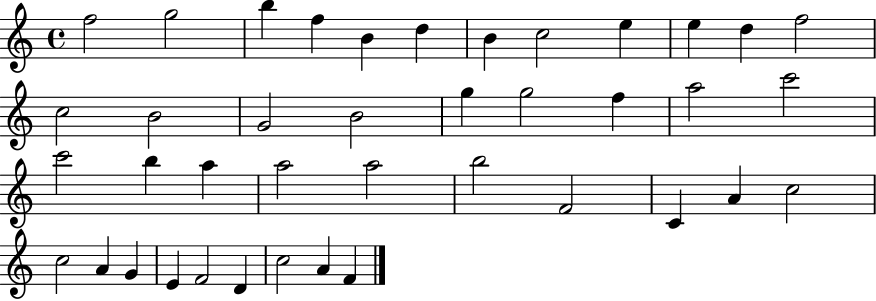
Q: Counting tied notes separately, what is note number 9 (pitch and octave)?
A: E5